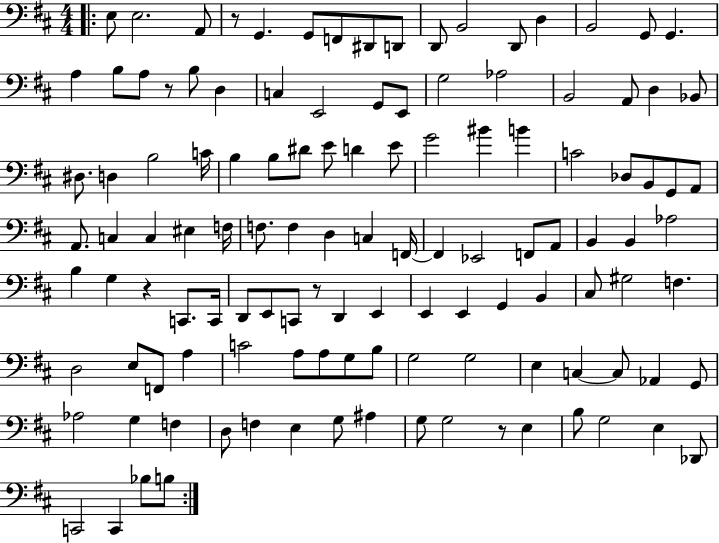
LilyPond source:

{
  \clef bass
  \numericTimeSignature
  \time 4/4
  \key d \major
  \repeat volta 2 { \bar ".|:" e8 e2. a,8 | r8 g,4. g,8 f,8 dis,8 d,8 | d,8 b,2 d,8 d4 | b,2 g,8 g,4. | \break a4 b8 a8 r8 b8 d4 | c4 e,2 g,8 e,8 | g2 aes2 | b,2 a,8 d4 bes,8 | \break dis8. d4 b2 c'16 | b4 b8 dis'8 e'8 d'4 e'8 | g'2 bis'4 b'4 | c'2 des8 b,8 g,8 a,8 | \break a,8. c4 c4 eis4 f16 | f8. f4 d4 c4 f,16~ | f,4 ees,2 f,8 a,8 | b,4 b,4 aes2 | \break b4 g4 r4 c,8. c,16 | d,8 e,8 c,8 r8 d,4 e,4 | e,4 e,4 g,4 b,4 | cis8 gis2 f4. | \break d2 e8 f,8 a4 | c'2 a8 a8 g8 b8 | g2 g2 | e4 c4~ c8 aes,4 g,8 | \break aes2 g4 f4 | d8 f4 e4 g8 ais4 | g8 g2 r8 e4 | b8 g2 e4 des,8 | \break c,2 c,4 bes8 b8 | }
}